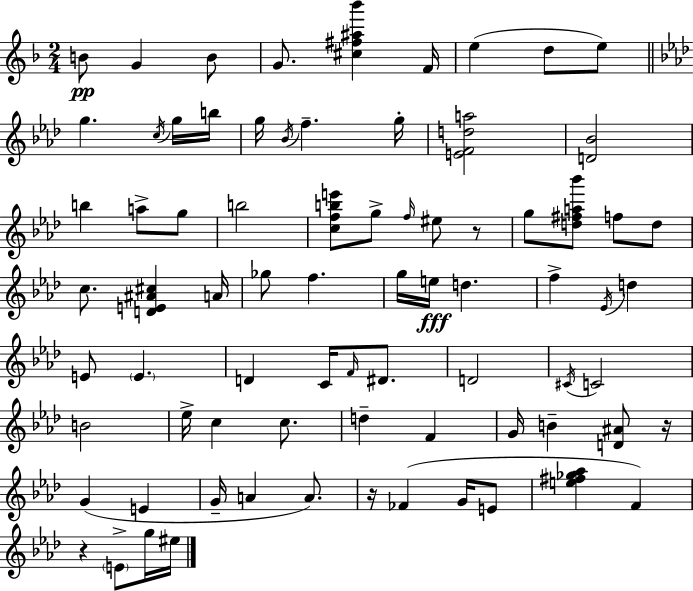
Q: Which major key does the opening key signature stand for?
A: F major